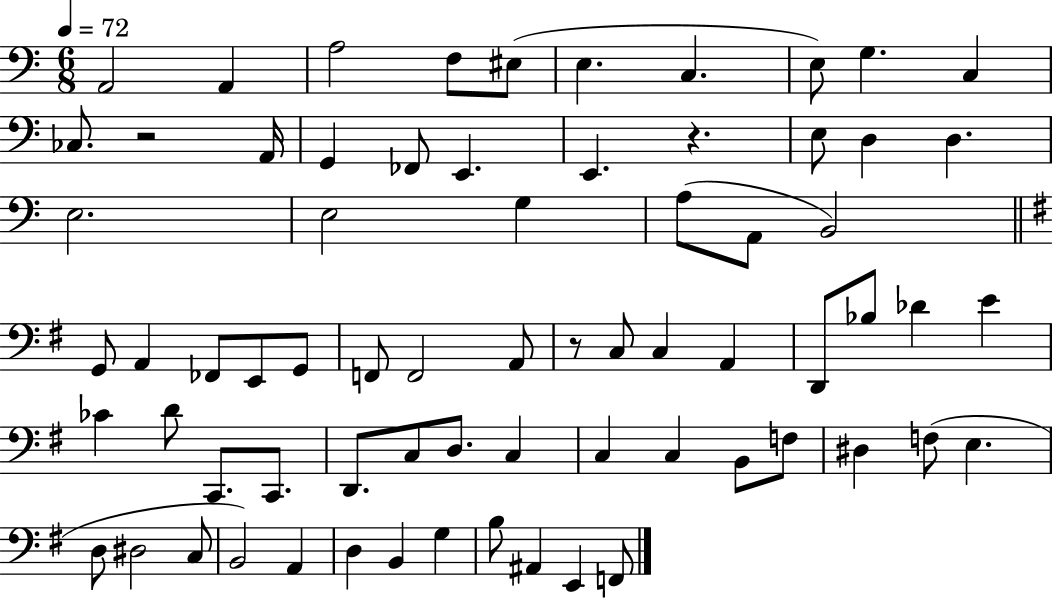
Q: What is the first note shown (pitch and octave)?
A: A2